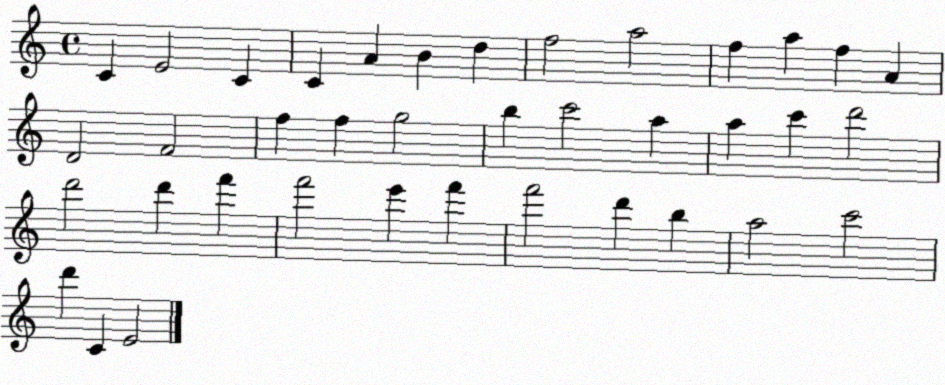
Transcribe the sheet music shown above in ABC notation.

X:1
T:
M:C
L:1/8
K:C
C2 E4 C2 | C2 A2 B2 d2 | f4 a4 | f2 a2 f2 A2 |
D4 F4 | f2 f2 g4 | b2 c'4 a2 | a2 c'2 d'4 |
d'4 d'2 f'2 | f'4 e'2 f'2 | f'4 d'2 b2 | a4 c'4 |
d'2 C2 E4 |]